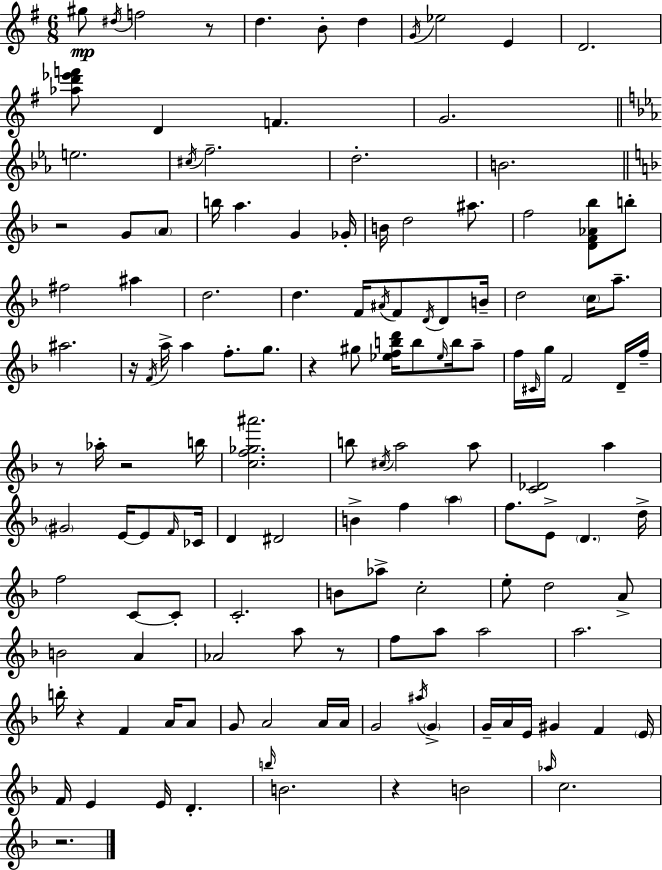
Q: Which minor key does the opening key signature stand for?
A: E minor